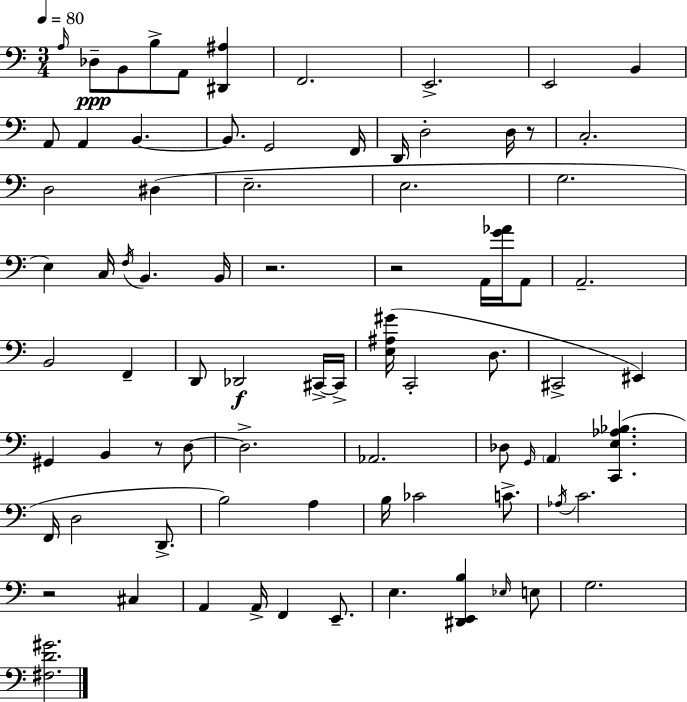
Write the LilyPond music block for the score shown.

{
  \clef bass
  \numericTimeSignature
  \time 3/4
  \key c \major
  \tempo 4 = 80
  \grace { a16 }\ppp des8-- b,8 b8-> a,8 <dis, ais>4 | f,2. | e,2.-> | e,2 b,4 | \break a,8 a,4 b,4.~ | b,8. g,2 f,16 | d,16 d2-. d16 r8 | c2.-. | \break d2 dis4( | e2.-- | e2. | g2. | \break e4) c16 \acciaccatura { f16 } b,4. b,16 | r2. | r2 a,16 <g' aes'>16 a,8 | a,2.-- | \break b,2 f,4-- | d,8 des,2\f cis,16->~ cis,16-> | <e ais gis'>16( c,2-. d8. | cis,2-> eis,4) | \break gis,4 b,4 r8 d8~ | d2.-> | aes,2. | des8 \grace { g,16 } \parenthesize a,4 <c, e aes bes>4.( | \break f,16 d2 d,8.-> | b2) a4 | b16 ces'2 c'8.-> | \acciaccatura { aes16 } c'2. | \break r2 cis4 | a,4 a,16-> f,4 e,8.-- | e4. <dis, e, b>4 \grace { ees16 } e8 | g2. | \break <fis d' gis'>2. | \bar "|."
}